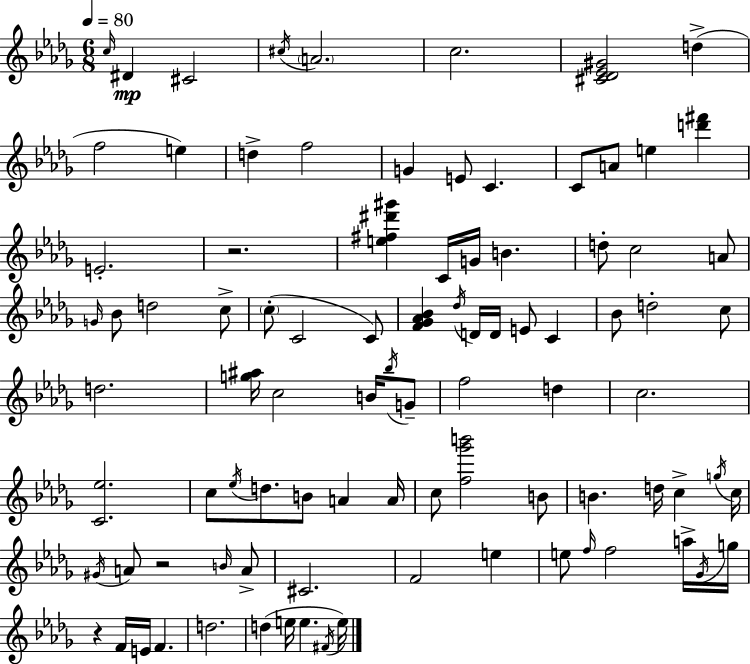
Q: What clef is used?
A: treble